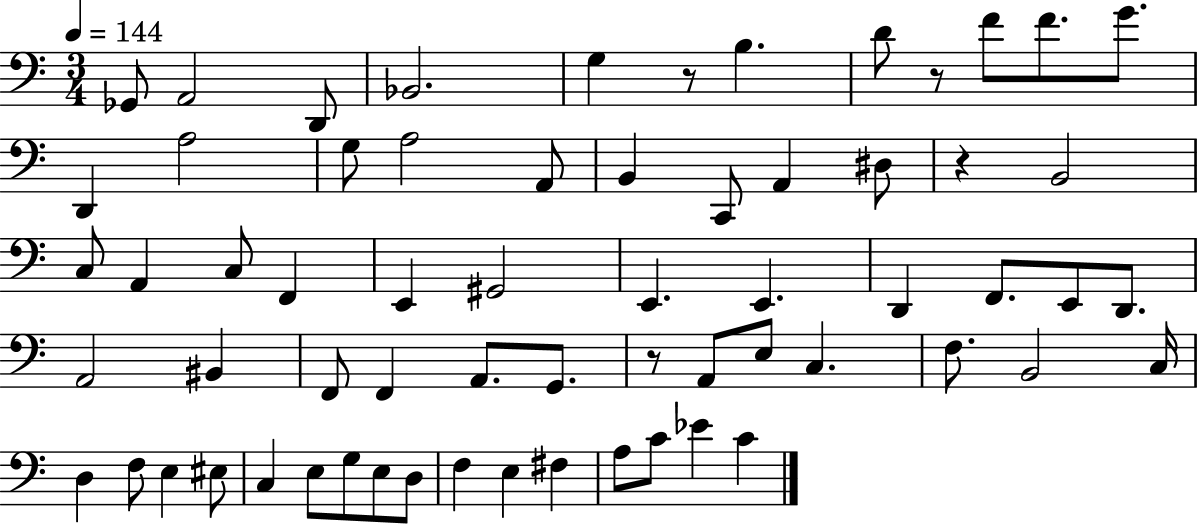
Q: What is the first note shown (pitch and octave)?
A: Gb2